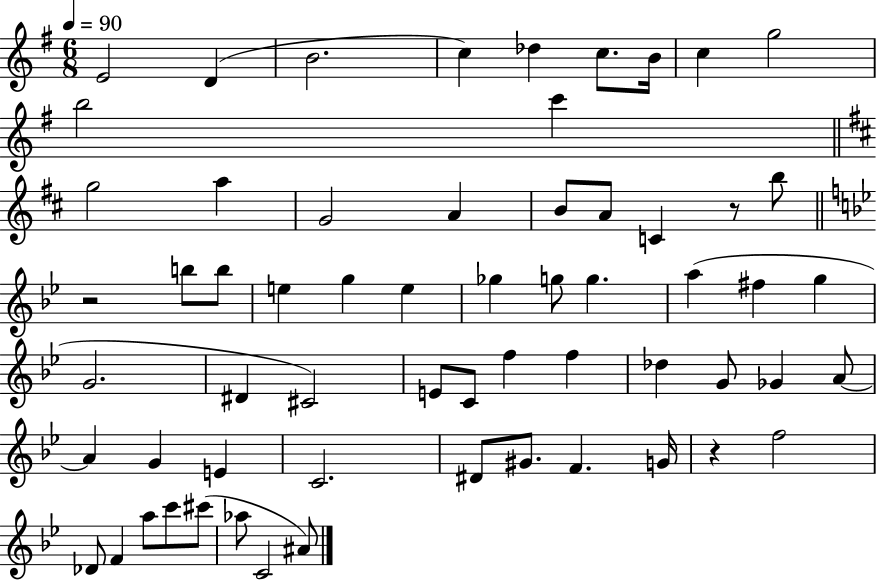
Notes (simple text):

E4/h D4/q B4/h. C5/q Db5/q C5/e. B4/s C5/q G5/h B5/h C6/q G5/h A5/q G4/h A4/q B4/e A4/e C4/q R/e B5/e R/h B5/e B5/e E5/q G5/q E5/q Gb5/q G5/e G5/q. A5/q F#5/q G5/q G4/h. D#4/q C#4/h E4/e C4/e F5/q F5/q Db5/q G4/e Gb4/q A4/e A4/q G4/q E4/q C4/h. D#4/e G#4/e. F4/q. G4/s R/q F5/h Db4/e F4/q A5/e C6/e C#6/e Ab5/e C4/h A#4/e